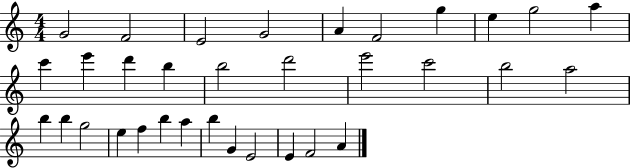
X:1
T:
M:4/4
L:1/8
K:C
G4 F4 | E4 G4 | A2 F4 g2 | e2 g4 a2 |
c'2 e'2 d'2 b2 | b4 d'4 | e'4 c'4 | b4 a4 |
b2 b2 g4 | e2 f2 b2 a2 | b2 G2 E4 | E2 F4 A2 |]